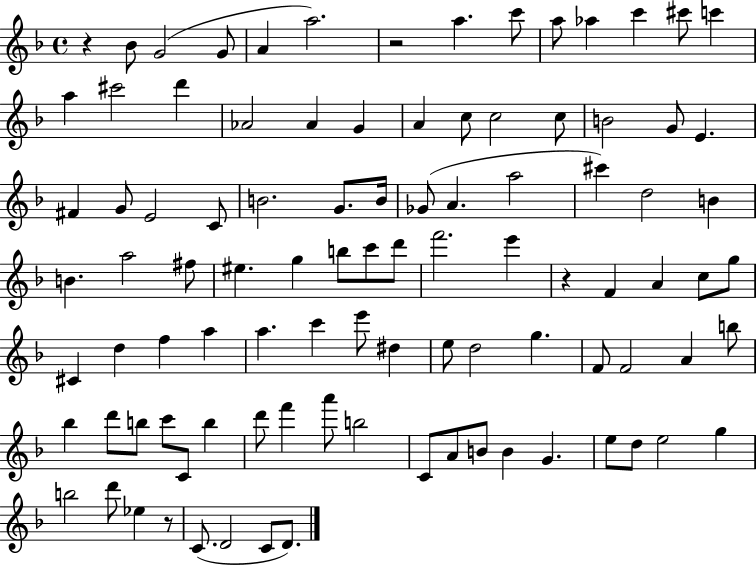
{
  \clef treble
  \time 4/4
  \defaultTimeSignature
  \key f \major
  r4 bes'8 g'2( g'8 | a'4 a''2.) | r2 a''4. c'''8 | a''8 aes''4 c'''4 cis'''8 c'''4 | \break a''4 cis'''2 d'''4 | aes'2 aes'4 g'4 | a'4 c''8 c''2 c''8 | b'2 g'8 e'4. | \break fis'4 g'8 e'2 c'8 | b'2. g'8. b'16 | ges'8( a'4. a''2 | cis'''4) d''2 b'4 | \break b'4. a''2 fis''8 | eis''4. g''4 b''8 c'''8 d'''8 | f'''2. e'''4 | r4 f'4 a'4 c''8 g''8 | \break cis'4 d''4 f''4 a''4 | a''4. c'''4 e'''8 dis''4 | e''8 d''2 g''4. | f'8 f'2 a'4 b''8 | \break bes''4 d'''8 b''8 c'''8 c'8 b''4 | d'''8 f'''4 a'''8 b''2 | c'8 a'8 b'8 b'4 g'4. | e''8 d''8 e''2 g''4 | \break b''2 d'''8 ees''4 r8 | c'8.( d'2 c'8 d'8.) | \bar "|."
}